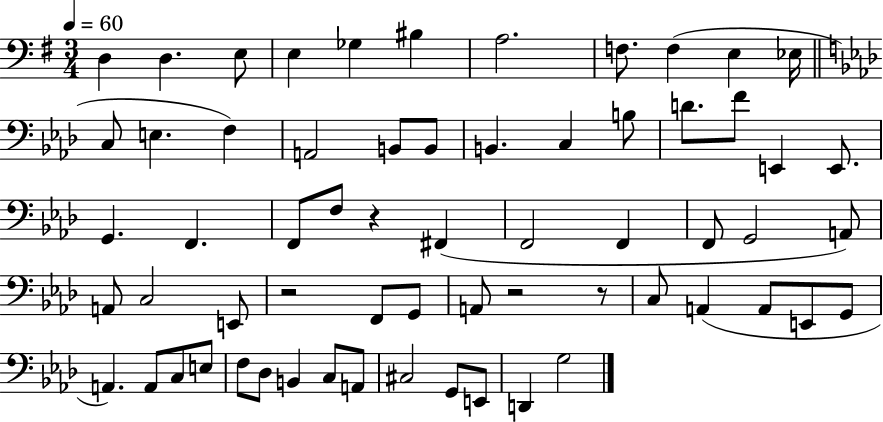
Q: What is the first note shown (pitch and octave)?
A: D3